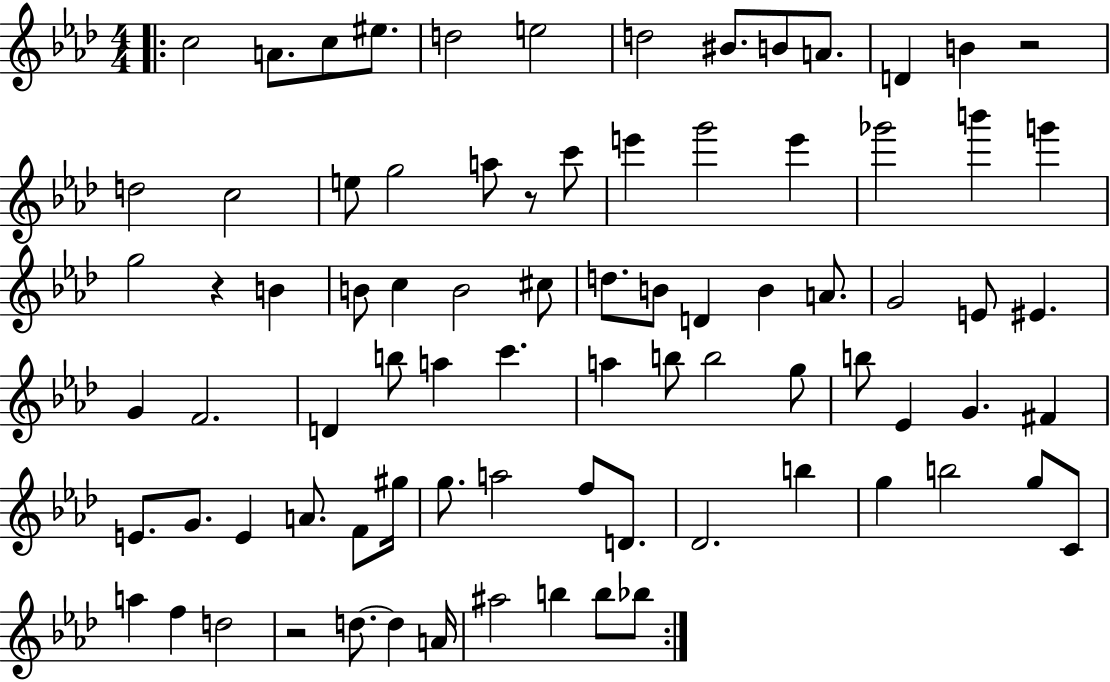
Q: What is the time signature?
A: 4/4